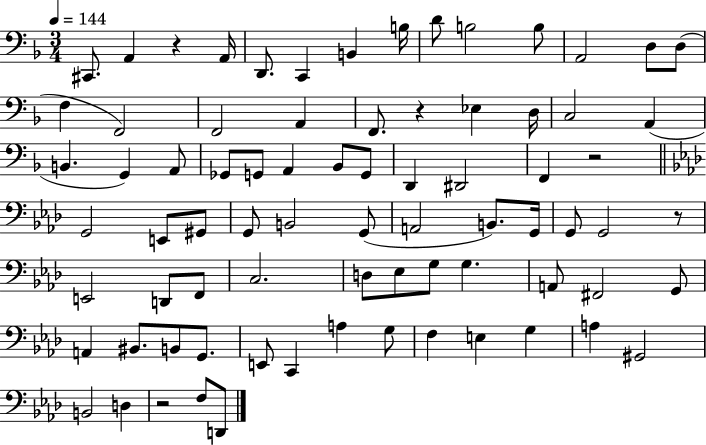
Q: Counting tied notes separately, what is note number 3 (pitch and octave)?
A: A2